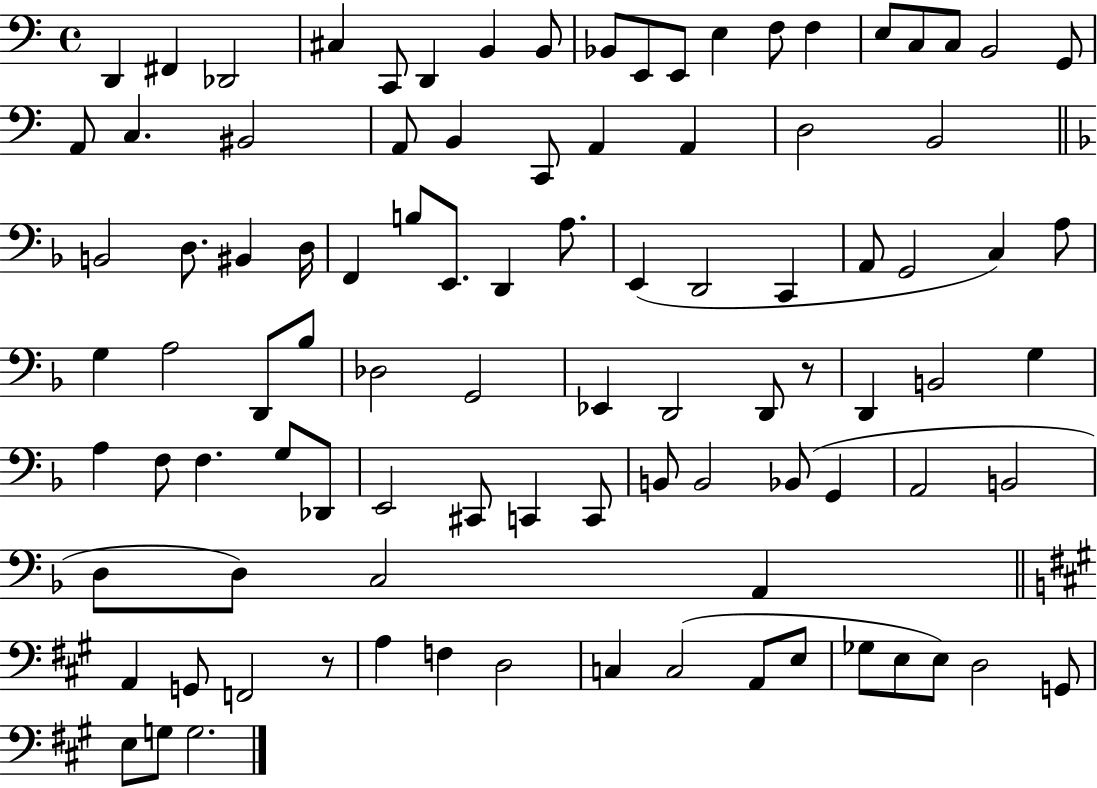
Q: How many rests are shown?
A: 2